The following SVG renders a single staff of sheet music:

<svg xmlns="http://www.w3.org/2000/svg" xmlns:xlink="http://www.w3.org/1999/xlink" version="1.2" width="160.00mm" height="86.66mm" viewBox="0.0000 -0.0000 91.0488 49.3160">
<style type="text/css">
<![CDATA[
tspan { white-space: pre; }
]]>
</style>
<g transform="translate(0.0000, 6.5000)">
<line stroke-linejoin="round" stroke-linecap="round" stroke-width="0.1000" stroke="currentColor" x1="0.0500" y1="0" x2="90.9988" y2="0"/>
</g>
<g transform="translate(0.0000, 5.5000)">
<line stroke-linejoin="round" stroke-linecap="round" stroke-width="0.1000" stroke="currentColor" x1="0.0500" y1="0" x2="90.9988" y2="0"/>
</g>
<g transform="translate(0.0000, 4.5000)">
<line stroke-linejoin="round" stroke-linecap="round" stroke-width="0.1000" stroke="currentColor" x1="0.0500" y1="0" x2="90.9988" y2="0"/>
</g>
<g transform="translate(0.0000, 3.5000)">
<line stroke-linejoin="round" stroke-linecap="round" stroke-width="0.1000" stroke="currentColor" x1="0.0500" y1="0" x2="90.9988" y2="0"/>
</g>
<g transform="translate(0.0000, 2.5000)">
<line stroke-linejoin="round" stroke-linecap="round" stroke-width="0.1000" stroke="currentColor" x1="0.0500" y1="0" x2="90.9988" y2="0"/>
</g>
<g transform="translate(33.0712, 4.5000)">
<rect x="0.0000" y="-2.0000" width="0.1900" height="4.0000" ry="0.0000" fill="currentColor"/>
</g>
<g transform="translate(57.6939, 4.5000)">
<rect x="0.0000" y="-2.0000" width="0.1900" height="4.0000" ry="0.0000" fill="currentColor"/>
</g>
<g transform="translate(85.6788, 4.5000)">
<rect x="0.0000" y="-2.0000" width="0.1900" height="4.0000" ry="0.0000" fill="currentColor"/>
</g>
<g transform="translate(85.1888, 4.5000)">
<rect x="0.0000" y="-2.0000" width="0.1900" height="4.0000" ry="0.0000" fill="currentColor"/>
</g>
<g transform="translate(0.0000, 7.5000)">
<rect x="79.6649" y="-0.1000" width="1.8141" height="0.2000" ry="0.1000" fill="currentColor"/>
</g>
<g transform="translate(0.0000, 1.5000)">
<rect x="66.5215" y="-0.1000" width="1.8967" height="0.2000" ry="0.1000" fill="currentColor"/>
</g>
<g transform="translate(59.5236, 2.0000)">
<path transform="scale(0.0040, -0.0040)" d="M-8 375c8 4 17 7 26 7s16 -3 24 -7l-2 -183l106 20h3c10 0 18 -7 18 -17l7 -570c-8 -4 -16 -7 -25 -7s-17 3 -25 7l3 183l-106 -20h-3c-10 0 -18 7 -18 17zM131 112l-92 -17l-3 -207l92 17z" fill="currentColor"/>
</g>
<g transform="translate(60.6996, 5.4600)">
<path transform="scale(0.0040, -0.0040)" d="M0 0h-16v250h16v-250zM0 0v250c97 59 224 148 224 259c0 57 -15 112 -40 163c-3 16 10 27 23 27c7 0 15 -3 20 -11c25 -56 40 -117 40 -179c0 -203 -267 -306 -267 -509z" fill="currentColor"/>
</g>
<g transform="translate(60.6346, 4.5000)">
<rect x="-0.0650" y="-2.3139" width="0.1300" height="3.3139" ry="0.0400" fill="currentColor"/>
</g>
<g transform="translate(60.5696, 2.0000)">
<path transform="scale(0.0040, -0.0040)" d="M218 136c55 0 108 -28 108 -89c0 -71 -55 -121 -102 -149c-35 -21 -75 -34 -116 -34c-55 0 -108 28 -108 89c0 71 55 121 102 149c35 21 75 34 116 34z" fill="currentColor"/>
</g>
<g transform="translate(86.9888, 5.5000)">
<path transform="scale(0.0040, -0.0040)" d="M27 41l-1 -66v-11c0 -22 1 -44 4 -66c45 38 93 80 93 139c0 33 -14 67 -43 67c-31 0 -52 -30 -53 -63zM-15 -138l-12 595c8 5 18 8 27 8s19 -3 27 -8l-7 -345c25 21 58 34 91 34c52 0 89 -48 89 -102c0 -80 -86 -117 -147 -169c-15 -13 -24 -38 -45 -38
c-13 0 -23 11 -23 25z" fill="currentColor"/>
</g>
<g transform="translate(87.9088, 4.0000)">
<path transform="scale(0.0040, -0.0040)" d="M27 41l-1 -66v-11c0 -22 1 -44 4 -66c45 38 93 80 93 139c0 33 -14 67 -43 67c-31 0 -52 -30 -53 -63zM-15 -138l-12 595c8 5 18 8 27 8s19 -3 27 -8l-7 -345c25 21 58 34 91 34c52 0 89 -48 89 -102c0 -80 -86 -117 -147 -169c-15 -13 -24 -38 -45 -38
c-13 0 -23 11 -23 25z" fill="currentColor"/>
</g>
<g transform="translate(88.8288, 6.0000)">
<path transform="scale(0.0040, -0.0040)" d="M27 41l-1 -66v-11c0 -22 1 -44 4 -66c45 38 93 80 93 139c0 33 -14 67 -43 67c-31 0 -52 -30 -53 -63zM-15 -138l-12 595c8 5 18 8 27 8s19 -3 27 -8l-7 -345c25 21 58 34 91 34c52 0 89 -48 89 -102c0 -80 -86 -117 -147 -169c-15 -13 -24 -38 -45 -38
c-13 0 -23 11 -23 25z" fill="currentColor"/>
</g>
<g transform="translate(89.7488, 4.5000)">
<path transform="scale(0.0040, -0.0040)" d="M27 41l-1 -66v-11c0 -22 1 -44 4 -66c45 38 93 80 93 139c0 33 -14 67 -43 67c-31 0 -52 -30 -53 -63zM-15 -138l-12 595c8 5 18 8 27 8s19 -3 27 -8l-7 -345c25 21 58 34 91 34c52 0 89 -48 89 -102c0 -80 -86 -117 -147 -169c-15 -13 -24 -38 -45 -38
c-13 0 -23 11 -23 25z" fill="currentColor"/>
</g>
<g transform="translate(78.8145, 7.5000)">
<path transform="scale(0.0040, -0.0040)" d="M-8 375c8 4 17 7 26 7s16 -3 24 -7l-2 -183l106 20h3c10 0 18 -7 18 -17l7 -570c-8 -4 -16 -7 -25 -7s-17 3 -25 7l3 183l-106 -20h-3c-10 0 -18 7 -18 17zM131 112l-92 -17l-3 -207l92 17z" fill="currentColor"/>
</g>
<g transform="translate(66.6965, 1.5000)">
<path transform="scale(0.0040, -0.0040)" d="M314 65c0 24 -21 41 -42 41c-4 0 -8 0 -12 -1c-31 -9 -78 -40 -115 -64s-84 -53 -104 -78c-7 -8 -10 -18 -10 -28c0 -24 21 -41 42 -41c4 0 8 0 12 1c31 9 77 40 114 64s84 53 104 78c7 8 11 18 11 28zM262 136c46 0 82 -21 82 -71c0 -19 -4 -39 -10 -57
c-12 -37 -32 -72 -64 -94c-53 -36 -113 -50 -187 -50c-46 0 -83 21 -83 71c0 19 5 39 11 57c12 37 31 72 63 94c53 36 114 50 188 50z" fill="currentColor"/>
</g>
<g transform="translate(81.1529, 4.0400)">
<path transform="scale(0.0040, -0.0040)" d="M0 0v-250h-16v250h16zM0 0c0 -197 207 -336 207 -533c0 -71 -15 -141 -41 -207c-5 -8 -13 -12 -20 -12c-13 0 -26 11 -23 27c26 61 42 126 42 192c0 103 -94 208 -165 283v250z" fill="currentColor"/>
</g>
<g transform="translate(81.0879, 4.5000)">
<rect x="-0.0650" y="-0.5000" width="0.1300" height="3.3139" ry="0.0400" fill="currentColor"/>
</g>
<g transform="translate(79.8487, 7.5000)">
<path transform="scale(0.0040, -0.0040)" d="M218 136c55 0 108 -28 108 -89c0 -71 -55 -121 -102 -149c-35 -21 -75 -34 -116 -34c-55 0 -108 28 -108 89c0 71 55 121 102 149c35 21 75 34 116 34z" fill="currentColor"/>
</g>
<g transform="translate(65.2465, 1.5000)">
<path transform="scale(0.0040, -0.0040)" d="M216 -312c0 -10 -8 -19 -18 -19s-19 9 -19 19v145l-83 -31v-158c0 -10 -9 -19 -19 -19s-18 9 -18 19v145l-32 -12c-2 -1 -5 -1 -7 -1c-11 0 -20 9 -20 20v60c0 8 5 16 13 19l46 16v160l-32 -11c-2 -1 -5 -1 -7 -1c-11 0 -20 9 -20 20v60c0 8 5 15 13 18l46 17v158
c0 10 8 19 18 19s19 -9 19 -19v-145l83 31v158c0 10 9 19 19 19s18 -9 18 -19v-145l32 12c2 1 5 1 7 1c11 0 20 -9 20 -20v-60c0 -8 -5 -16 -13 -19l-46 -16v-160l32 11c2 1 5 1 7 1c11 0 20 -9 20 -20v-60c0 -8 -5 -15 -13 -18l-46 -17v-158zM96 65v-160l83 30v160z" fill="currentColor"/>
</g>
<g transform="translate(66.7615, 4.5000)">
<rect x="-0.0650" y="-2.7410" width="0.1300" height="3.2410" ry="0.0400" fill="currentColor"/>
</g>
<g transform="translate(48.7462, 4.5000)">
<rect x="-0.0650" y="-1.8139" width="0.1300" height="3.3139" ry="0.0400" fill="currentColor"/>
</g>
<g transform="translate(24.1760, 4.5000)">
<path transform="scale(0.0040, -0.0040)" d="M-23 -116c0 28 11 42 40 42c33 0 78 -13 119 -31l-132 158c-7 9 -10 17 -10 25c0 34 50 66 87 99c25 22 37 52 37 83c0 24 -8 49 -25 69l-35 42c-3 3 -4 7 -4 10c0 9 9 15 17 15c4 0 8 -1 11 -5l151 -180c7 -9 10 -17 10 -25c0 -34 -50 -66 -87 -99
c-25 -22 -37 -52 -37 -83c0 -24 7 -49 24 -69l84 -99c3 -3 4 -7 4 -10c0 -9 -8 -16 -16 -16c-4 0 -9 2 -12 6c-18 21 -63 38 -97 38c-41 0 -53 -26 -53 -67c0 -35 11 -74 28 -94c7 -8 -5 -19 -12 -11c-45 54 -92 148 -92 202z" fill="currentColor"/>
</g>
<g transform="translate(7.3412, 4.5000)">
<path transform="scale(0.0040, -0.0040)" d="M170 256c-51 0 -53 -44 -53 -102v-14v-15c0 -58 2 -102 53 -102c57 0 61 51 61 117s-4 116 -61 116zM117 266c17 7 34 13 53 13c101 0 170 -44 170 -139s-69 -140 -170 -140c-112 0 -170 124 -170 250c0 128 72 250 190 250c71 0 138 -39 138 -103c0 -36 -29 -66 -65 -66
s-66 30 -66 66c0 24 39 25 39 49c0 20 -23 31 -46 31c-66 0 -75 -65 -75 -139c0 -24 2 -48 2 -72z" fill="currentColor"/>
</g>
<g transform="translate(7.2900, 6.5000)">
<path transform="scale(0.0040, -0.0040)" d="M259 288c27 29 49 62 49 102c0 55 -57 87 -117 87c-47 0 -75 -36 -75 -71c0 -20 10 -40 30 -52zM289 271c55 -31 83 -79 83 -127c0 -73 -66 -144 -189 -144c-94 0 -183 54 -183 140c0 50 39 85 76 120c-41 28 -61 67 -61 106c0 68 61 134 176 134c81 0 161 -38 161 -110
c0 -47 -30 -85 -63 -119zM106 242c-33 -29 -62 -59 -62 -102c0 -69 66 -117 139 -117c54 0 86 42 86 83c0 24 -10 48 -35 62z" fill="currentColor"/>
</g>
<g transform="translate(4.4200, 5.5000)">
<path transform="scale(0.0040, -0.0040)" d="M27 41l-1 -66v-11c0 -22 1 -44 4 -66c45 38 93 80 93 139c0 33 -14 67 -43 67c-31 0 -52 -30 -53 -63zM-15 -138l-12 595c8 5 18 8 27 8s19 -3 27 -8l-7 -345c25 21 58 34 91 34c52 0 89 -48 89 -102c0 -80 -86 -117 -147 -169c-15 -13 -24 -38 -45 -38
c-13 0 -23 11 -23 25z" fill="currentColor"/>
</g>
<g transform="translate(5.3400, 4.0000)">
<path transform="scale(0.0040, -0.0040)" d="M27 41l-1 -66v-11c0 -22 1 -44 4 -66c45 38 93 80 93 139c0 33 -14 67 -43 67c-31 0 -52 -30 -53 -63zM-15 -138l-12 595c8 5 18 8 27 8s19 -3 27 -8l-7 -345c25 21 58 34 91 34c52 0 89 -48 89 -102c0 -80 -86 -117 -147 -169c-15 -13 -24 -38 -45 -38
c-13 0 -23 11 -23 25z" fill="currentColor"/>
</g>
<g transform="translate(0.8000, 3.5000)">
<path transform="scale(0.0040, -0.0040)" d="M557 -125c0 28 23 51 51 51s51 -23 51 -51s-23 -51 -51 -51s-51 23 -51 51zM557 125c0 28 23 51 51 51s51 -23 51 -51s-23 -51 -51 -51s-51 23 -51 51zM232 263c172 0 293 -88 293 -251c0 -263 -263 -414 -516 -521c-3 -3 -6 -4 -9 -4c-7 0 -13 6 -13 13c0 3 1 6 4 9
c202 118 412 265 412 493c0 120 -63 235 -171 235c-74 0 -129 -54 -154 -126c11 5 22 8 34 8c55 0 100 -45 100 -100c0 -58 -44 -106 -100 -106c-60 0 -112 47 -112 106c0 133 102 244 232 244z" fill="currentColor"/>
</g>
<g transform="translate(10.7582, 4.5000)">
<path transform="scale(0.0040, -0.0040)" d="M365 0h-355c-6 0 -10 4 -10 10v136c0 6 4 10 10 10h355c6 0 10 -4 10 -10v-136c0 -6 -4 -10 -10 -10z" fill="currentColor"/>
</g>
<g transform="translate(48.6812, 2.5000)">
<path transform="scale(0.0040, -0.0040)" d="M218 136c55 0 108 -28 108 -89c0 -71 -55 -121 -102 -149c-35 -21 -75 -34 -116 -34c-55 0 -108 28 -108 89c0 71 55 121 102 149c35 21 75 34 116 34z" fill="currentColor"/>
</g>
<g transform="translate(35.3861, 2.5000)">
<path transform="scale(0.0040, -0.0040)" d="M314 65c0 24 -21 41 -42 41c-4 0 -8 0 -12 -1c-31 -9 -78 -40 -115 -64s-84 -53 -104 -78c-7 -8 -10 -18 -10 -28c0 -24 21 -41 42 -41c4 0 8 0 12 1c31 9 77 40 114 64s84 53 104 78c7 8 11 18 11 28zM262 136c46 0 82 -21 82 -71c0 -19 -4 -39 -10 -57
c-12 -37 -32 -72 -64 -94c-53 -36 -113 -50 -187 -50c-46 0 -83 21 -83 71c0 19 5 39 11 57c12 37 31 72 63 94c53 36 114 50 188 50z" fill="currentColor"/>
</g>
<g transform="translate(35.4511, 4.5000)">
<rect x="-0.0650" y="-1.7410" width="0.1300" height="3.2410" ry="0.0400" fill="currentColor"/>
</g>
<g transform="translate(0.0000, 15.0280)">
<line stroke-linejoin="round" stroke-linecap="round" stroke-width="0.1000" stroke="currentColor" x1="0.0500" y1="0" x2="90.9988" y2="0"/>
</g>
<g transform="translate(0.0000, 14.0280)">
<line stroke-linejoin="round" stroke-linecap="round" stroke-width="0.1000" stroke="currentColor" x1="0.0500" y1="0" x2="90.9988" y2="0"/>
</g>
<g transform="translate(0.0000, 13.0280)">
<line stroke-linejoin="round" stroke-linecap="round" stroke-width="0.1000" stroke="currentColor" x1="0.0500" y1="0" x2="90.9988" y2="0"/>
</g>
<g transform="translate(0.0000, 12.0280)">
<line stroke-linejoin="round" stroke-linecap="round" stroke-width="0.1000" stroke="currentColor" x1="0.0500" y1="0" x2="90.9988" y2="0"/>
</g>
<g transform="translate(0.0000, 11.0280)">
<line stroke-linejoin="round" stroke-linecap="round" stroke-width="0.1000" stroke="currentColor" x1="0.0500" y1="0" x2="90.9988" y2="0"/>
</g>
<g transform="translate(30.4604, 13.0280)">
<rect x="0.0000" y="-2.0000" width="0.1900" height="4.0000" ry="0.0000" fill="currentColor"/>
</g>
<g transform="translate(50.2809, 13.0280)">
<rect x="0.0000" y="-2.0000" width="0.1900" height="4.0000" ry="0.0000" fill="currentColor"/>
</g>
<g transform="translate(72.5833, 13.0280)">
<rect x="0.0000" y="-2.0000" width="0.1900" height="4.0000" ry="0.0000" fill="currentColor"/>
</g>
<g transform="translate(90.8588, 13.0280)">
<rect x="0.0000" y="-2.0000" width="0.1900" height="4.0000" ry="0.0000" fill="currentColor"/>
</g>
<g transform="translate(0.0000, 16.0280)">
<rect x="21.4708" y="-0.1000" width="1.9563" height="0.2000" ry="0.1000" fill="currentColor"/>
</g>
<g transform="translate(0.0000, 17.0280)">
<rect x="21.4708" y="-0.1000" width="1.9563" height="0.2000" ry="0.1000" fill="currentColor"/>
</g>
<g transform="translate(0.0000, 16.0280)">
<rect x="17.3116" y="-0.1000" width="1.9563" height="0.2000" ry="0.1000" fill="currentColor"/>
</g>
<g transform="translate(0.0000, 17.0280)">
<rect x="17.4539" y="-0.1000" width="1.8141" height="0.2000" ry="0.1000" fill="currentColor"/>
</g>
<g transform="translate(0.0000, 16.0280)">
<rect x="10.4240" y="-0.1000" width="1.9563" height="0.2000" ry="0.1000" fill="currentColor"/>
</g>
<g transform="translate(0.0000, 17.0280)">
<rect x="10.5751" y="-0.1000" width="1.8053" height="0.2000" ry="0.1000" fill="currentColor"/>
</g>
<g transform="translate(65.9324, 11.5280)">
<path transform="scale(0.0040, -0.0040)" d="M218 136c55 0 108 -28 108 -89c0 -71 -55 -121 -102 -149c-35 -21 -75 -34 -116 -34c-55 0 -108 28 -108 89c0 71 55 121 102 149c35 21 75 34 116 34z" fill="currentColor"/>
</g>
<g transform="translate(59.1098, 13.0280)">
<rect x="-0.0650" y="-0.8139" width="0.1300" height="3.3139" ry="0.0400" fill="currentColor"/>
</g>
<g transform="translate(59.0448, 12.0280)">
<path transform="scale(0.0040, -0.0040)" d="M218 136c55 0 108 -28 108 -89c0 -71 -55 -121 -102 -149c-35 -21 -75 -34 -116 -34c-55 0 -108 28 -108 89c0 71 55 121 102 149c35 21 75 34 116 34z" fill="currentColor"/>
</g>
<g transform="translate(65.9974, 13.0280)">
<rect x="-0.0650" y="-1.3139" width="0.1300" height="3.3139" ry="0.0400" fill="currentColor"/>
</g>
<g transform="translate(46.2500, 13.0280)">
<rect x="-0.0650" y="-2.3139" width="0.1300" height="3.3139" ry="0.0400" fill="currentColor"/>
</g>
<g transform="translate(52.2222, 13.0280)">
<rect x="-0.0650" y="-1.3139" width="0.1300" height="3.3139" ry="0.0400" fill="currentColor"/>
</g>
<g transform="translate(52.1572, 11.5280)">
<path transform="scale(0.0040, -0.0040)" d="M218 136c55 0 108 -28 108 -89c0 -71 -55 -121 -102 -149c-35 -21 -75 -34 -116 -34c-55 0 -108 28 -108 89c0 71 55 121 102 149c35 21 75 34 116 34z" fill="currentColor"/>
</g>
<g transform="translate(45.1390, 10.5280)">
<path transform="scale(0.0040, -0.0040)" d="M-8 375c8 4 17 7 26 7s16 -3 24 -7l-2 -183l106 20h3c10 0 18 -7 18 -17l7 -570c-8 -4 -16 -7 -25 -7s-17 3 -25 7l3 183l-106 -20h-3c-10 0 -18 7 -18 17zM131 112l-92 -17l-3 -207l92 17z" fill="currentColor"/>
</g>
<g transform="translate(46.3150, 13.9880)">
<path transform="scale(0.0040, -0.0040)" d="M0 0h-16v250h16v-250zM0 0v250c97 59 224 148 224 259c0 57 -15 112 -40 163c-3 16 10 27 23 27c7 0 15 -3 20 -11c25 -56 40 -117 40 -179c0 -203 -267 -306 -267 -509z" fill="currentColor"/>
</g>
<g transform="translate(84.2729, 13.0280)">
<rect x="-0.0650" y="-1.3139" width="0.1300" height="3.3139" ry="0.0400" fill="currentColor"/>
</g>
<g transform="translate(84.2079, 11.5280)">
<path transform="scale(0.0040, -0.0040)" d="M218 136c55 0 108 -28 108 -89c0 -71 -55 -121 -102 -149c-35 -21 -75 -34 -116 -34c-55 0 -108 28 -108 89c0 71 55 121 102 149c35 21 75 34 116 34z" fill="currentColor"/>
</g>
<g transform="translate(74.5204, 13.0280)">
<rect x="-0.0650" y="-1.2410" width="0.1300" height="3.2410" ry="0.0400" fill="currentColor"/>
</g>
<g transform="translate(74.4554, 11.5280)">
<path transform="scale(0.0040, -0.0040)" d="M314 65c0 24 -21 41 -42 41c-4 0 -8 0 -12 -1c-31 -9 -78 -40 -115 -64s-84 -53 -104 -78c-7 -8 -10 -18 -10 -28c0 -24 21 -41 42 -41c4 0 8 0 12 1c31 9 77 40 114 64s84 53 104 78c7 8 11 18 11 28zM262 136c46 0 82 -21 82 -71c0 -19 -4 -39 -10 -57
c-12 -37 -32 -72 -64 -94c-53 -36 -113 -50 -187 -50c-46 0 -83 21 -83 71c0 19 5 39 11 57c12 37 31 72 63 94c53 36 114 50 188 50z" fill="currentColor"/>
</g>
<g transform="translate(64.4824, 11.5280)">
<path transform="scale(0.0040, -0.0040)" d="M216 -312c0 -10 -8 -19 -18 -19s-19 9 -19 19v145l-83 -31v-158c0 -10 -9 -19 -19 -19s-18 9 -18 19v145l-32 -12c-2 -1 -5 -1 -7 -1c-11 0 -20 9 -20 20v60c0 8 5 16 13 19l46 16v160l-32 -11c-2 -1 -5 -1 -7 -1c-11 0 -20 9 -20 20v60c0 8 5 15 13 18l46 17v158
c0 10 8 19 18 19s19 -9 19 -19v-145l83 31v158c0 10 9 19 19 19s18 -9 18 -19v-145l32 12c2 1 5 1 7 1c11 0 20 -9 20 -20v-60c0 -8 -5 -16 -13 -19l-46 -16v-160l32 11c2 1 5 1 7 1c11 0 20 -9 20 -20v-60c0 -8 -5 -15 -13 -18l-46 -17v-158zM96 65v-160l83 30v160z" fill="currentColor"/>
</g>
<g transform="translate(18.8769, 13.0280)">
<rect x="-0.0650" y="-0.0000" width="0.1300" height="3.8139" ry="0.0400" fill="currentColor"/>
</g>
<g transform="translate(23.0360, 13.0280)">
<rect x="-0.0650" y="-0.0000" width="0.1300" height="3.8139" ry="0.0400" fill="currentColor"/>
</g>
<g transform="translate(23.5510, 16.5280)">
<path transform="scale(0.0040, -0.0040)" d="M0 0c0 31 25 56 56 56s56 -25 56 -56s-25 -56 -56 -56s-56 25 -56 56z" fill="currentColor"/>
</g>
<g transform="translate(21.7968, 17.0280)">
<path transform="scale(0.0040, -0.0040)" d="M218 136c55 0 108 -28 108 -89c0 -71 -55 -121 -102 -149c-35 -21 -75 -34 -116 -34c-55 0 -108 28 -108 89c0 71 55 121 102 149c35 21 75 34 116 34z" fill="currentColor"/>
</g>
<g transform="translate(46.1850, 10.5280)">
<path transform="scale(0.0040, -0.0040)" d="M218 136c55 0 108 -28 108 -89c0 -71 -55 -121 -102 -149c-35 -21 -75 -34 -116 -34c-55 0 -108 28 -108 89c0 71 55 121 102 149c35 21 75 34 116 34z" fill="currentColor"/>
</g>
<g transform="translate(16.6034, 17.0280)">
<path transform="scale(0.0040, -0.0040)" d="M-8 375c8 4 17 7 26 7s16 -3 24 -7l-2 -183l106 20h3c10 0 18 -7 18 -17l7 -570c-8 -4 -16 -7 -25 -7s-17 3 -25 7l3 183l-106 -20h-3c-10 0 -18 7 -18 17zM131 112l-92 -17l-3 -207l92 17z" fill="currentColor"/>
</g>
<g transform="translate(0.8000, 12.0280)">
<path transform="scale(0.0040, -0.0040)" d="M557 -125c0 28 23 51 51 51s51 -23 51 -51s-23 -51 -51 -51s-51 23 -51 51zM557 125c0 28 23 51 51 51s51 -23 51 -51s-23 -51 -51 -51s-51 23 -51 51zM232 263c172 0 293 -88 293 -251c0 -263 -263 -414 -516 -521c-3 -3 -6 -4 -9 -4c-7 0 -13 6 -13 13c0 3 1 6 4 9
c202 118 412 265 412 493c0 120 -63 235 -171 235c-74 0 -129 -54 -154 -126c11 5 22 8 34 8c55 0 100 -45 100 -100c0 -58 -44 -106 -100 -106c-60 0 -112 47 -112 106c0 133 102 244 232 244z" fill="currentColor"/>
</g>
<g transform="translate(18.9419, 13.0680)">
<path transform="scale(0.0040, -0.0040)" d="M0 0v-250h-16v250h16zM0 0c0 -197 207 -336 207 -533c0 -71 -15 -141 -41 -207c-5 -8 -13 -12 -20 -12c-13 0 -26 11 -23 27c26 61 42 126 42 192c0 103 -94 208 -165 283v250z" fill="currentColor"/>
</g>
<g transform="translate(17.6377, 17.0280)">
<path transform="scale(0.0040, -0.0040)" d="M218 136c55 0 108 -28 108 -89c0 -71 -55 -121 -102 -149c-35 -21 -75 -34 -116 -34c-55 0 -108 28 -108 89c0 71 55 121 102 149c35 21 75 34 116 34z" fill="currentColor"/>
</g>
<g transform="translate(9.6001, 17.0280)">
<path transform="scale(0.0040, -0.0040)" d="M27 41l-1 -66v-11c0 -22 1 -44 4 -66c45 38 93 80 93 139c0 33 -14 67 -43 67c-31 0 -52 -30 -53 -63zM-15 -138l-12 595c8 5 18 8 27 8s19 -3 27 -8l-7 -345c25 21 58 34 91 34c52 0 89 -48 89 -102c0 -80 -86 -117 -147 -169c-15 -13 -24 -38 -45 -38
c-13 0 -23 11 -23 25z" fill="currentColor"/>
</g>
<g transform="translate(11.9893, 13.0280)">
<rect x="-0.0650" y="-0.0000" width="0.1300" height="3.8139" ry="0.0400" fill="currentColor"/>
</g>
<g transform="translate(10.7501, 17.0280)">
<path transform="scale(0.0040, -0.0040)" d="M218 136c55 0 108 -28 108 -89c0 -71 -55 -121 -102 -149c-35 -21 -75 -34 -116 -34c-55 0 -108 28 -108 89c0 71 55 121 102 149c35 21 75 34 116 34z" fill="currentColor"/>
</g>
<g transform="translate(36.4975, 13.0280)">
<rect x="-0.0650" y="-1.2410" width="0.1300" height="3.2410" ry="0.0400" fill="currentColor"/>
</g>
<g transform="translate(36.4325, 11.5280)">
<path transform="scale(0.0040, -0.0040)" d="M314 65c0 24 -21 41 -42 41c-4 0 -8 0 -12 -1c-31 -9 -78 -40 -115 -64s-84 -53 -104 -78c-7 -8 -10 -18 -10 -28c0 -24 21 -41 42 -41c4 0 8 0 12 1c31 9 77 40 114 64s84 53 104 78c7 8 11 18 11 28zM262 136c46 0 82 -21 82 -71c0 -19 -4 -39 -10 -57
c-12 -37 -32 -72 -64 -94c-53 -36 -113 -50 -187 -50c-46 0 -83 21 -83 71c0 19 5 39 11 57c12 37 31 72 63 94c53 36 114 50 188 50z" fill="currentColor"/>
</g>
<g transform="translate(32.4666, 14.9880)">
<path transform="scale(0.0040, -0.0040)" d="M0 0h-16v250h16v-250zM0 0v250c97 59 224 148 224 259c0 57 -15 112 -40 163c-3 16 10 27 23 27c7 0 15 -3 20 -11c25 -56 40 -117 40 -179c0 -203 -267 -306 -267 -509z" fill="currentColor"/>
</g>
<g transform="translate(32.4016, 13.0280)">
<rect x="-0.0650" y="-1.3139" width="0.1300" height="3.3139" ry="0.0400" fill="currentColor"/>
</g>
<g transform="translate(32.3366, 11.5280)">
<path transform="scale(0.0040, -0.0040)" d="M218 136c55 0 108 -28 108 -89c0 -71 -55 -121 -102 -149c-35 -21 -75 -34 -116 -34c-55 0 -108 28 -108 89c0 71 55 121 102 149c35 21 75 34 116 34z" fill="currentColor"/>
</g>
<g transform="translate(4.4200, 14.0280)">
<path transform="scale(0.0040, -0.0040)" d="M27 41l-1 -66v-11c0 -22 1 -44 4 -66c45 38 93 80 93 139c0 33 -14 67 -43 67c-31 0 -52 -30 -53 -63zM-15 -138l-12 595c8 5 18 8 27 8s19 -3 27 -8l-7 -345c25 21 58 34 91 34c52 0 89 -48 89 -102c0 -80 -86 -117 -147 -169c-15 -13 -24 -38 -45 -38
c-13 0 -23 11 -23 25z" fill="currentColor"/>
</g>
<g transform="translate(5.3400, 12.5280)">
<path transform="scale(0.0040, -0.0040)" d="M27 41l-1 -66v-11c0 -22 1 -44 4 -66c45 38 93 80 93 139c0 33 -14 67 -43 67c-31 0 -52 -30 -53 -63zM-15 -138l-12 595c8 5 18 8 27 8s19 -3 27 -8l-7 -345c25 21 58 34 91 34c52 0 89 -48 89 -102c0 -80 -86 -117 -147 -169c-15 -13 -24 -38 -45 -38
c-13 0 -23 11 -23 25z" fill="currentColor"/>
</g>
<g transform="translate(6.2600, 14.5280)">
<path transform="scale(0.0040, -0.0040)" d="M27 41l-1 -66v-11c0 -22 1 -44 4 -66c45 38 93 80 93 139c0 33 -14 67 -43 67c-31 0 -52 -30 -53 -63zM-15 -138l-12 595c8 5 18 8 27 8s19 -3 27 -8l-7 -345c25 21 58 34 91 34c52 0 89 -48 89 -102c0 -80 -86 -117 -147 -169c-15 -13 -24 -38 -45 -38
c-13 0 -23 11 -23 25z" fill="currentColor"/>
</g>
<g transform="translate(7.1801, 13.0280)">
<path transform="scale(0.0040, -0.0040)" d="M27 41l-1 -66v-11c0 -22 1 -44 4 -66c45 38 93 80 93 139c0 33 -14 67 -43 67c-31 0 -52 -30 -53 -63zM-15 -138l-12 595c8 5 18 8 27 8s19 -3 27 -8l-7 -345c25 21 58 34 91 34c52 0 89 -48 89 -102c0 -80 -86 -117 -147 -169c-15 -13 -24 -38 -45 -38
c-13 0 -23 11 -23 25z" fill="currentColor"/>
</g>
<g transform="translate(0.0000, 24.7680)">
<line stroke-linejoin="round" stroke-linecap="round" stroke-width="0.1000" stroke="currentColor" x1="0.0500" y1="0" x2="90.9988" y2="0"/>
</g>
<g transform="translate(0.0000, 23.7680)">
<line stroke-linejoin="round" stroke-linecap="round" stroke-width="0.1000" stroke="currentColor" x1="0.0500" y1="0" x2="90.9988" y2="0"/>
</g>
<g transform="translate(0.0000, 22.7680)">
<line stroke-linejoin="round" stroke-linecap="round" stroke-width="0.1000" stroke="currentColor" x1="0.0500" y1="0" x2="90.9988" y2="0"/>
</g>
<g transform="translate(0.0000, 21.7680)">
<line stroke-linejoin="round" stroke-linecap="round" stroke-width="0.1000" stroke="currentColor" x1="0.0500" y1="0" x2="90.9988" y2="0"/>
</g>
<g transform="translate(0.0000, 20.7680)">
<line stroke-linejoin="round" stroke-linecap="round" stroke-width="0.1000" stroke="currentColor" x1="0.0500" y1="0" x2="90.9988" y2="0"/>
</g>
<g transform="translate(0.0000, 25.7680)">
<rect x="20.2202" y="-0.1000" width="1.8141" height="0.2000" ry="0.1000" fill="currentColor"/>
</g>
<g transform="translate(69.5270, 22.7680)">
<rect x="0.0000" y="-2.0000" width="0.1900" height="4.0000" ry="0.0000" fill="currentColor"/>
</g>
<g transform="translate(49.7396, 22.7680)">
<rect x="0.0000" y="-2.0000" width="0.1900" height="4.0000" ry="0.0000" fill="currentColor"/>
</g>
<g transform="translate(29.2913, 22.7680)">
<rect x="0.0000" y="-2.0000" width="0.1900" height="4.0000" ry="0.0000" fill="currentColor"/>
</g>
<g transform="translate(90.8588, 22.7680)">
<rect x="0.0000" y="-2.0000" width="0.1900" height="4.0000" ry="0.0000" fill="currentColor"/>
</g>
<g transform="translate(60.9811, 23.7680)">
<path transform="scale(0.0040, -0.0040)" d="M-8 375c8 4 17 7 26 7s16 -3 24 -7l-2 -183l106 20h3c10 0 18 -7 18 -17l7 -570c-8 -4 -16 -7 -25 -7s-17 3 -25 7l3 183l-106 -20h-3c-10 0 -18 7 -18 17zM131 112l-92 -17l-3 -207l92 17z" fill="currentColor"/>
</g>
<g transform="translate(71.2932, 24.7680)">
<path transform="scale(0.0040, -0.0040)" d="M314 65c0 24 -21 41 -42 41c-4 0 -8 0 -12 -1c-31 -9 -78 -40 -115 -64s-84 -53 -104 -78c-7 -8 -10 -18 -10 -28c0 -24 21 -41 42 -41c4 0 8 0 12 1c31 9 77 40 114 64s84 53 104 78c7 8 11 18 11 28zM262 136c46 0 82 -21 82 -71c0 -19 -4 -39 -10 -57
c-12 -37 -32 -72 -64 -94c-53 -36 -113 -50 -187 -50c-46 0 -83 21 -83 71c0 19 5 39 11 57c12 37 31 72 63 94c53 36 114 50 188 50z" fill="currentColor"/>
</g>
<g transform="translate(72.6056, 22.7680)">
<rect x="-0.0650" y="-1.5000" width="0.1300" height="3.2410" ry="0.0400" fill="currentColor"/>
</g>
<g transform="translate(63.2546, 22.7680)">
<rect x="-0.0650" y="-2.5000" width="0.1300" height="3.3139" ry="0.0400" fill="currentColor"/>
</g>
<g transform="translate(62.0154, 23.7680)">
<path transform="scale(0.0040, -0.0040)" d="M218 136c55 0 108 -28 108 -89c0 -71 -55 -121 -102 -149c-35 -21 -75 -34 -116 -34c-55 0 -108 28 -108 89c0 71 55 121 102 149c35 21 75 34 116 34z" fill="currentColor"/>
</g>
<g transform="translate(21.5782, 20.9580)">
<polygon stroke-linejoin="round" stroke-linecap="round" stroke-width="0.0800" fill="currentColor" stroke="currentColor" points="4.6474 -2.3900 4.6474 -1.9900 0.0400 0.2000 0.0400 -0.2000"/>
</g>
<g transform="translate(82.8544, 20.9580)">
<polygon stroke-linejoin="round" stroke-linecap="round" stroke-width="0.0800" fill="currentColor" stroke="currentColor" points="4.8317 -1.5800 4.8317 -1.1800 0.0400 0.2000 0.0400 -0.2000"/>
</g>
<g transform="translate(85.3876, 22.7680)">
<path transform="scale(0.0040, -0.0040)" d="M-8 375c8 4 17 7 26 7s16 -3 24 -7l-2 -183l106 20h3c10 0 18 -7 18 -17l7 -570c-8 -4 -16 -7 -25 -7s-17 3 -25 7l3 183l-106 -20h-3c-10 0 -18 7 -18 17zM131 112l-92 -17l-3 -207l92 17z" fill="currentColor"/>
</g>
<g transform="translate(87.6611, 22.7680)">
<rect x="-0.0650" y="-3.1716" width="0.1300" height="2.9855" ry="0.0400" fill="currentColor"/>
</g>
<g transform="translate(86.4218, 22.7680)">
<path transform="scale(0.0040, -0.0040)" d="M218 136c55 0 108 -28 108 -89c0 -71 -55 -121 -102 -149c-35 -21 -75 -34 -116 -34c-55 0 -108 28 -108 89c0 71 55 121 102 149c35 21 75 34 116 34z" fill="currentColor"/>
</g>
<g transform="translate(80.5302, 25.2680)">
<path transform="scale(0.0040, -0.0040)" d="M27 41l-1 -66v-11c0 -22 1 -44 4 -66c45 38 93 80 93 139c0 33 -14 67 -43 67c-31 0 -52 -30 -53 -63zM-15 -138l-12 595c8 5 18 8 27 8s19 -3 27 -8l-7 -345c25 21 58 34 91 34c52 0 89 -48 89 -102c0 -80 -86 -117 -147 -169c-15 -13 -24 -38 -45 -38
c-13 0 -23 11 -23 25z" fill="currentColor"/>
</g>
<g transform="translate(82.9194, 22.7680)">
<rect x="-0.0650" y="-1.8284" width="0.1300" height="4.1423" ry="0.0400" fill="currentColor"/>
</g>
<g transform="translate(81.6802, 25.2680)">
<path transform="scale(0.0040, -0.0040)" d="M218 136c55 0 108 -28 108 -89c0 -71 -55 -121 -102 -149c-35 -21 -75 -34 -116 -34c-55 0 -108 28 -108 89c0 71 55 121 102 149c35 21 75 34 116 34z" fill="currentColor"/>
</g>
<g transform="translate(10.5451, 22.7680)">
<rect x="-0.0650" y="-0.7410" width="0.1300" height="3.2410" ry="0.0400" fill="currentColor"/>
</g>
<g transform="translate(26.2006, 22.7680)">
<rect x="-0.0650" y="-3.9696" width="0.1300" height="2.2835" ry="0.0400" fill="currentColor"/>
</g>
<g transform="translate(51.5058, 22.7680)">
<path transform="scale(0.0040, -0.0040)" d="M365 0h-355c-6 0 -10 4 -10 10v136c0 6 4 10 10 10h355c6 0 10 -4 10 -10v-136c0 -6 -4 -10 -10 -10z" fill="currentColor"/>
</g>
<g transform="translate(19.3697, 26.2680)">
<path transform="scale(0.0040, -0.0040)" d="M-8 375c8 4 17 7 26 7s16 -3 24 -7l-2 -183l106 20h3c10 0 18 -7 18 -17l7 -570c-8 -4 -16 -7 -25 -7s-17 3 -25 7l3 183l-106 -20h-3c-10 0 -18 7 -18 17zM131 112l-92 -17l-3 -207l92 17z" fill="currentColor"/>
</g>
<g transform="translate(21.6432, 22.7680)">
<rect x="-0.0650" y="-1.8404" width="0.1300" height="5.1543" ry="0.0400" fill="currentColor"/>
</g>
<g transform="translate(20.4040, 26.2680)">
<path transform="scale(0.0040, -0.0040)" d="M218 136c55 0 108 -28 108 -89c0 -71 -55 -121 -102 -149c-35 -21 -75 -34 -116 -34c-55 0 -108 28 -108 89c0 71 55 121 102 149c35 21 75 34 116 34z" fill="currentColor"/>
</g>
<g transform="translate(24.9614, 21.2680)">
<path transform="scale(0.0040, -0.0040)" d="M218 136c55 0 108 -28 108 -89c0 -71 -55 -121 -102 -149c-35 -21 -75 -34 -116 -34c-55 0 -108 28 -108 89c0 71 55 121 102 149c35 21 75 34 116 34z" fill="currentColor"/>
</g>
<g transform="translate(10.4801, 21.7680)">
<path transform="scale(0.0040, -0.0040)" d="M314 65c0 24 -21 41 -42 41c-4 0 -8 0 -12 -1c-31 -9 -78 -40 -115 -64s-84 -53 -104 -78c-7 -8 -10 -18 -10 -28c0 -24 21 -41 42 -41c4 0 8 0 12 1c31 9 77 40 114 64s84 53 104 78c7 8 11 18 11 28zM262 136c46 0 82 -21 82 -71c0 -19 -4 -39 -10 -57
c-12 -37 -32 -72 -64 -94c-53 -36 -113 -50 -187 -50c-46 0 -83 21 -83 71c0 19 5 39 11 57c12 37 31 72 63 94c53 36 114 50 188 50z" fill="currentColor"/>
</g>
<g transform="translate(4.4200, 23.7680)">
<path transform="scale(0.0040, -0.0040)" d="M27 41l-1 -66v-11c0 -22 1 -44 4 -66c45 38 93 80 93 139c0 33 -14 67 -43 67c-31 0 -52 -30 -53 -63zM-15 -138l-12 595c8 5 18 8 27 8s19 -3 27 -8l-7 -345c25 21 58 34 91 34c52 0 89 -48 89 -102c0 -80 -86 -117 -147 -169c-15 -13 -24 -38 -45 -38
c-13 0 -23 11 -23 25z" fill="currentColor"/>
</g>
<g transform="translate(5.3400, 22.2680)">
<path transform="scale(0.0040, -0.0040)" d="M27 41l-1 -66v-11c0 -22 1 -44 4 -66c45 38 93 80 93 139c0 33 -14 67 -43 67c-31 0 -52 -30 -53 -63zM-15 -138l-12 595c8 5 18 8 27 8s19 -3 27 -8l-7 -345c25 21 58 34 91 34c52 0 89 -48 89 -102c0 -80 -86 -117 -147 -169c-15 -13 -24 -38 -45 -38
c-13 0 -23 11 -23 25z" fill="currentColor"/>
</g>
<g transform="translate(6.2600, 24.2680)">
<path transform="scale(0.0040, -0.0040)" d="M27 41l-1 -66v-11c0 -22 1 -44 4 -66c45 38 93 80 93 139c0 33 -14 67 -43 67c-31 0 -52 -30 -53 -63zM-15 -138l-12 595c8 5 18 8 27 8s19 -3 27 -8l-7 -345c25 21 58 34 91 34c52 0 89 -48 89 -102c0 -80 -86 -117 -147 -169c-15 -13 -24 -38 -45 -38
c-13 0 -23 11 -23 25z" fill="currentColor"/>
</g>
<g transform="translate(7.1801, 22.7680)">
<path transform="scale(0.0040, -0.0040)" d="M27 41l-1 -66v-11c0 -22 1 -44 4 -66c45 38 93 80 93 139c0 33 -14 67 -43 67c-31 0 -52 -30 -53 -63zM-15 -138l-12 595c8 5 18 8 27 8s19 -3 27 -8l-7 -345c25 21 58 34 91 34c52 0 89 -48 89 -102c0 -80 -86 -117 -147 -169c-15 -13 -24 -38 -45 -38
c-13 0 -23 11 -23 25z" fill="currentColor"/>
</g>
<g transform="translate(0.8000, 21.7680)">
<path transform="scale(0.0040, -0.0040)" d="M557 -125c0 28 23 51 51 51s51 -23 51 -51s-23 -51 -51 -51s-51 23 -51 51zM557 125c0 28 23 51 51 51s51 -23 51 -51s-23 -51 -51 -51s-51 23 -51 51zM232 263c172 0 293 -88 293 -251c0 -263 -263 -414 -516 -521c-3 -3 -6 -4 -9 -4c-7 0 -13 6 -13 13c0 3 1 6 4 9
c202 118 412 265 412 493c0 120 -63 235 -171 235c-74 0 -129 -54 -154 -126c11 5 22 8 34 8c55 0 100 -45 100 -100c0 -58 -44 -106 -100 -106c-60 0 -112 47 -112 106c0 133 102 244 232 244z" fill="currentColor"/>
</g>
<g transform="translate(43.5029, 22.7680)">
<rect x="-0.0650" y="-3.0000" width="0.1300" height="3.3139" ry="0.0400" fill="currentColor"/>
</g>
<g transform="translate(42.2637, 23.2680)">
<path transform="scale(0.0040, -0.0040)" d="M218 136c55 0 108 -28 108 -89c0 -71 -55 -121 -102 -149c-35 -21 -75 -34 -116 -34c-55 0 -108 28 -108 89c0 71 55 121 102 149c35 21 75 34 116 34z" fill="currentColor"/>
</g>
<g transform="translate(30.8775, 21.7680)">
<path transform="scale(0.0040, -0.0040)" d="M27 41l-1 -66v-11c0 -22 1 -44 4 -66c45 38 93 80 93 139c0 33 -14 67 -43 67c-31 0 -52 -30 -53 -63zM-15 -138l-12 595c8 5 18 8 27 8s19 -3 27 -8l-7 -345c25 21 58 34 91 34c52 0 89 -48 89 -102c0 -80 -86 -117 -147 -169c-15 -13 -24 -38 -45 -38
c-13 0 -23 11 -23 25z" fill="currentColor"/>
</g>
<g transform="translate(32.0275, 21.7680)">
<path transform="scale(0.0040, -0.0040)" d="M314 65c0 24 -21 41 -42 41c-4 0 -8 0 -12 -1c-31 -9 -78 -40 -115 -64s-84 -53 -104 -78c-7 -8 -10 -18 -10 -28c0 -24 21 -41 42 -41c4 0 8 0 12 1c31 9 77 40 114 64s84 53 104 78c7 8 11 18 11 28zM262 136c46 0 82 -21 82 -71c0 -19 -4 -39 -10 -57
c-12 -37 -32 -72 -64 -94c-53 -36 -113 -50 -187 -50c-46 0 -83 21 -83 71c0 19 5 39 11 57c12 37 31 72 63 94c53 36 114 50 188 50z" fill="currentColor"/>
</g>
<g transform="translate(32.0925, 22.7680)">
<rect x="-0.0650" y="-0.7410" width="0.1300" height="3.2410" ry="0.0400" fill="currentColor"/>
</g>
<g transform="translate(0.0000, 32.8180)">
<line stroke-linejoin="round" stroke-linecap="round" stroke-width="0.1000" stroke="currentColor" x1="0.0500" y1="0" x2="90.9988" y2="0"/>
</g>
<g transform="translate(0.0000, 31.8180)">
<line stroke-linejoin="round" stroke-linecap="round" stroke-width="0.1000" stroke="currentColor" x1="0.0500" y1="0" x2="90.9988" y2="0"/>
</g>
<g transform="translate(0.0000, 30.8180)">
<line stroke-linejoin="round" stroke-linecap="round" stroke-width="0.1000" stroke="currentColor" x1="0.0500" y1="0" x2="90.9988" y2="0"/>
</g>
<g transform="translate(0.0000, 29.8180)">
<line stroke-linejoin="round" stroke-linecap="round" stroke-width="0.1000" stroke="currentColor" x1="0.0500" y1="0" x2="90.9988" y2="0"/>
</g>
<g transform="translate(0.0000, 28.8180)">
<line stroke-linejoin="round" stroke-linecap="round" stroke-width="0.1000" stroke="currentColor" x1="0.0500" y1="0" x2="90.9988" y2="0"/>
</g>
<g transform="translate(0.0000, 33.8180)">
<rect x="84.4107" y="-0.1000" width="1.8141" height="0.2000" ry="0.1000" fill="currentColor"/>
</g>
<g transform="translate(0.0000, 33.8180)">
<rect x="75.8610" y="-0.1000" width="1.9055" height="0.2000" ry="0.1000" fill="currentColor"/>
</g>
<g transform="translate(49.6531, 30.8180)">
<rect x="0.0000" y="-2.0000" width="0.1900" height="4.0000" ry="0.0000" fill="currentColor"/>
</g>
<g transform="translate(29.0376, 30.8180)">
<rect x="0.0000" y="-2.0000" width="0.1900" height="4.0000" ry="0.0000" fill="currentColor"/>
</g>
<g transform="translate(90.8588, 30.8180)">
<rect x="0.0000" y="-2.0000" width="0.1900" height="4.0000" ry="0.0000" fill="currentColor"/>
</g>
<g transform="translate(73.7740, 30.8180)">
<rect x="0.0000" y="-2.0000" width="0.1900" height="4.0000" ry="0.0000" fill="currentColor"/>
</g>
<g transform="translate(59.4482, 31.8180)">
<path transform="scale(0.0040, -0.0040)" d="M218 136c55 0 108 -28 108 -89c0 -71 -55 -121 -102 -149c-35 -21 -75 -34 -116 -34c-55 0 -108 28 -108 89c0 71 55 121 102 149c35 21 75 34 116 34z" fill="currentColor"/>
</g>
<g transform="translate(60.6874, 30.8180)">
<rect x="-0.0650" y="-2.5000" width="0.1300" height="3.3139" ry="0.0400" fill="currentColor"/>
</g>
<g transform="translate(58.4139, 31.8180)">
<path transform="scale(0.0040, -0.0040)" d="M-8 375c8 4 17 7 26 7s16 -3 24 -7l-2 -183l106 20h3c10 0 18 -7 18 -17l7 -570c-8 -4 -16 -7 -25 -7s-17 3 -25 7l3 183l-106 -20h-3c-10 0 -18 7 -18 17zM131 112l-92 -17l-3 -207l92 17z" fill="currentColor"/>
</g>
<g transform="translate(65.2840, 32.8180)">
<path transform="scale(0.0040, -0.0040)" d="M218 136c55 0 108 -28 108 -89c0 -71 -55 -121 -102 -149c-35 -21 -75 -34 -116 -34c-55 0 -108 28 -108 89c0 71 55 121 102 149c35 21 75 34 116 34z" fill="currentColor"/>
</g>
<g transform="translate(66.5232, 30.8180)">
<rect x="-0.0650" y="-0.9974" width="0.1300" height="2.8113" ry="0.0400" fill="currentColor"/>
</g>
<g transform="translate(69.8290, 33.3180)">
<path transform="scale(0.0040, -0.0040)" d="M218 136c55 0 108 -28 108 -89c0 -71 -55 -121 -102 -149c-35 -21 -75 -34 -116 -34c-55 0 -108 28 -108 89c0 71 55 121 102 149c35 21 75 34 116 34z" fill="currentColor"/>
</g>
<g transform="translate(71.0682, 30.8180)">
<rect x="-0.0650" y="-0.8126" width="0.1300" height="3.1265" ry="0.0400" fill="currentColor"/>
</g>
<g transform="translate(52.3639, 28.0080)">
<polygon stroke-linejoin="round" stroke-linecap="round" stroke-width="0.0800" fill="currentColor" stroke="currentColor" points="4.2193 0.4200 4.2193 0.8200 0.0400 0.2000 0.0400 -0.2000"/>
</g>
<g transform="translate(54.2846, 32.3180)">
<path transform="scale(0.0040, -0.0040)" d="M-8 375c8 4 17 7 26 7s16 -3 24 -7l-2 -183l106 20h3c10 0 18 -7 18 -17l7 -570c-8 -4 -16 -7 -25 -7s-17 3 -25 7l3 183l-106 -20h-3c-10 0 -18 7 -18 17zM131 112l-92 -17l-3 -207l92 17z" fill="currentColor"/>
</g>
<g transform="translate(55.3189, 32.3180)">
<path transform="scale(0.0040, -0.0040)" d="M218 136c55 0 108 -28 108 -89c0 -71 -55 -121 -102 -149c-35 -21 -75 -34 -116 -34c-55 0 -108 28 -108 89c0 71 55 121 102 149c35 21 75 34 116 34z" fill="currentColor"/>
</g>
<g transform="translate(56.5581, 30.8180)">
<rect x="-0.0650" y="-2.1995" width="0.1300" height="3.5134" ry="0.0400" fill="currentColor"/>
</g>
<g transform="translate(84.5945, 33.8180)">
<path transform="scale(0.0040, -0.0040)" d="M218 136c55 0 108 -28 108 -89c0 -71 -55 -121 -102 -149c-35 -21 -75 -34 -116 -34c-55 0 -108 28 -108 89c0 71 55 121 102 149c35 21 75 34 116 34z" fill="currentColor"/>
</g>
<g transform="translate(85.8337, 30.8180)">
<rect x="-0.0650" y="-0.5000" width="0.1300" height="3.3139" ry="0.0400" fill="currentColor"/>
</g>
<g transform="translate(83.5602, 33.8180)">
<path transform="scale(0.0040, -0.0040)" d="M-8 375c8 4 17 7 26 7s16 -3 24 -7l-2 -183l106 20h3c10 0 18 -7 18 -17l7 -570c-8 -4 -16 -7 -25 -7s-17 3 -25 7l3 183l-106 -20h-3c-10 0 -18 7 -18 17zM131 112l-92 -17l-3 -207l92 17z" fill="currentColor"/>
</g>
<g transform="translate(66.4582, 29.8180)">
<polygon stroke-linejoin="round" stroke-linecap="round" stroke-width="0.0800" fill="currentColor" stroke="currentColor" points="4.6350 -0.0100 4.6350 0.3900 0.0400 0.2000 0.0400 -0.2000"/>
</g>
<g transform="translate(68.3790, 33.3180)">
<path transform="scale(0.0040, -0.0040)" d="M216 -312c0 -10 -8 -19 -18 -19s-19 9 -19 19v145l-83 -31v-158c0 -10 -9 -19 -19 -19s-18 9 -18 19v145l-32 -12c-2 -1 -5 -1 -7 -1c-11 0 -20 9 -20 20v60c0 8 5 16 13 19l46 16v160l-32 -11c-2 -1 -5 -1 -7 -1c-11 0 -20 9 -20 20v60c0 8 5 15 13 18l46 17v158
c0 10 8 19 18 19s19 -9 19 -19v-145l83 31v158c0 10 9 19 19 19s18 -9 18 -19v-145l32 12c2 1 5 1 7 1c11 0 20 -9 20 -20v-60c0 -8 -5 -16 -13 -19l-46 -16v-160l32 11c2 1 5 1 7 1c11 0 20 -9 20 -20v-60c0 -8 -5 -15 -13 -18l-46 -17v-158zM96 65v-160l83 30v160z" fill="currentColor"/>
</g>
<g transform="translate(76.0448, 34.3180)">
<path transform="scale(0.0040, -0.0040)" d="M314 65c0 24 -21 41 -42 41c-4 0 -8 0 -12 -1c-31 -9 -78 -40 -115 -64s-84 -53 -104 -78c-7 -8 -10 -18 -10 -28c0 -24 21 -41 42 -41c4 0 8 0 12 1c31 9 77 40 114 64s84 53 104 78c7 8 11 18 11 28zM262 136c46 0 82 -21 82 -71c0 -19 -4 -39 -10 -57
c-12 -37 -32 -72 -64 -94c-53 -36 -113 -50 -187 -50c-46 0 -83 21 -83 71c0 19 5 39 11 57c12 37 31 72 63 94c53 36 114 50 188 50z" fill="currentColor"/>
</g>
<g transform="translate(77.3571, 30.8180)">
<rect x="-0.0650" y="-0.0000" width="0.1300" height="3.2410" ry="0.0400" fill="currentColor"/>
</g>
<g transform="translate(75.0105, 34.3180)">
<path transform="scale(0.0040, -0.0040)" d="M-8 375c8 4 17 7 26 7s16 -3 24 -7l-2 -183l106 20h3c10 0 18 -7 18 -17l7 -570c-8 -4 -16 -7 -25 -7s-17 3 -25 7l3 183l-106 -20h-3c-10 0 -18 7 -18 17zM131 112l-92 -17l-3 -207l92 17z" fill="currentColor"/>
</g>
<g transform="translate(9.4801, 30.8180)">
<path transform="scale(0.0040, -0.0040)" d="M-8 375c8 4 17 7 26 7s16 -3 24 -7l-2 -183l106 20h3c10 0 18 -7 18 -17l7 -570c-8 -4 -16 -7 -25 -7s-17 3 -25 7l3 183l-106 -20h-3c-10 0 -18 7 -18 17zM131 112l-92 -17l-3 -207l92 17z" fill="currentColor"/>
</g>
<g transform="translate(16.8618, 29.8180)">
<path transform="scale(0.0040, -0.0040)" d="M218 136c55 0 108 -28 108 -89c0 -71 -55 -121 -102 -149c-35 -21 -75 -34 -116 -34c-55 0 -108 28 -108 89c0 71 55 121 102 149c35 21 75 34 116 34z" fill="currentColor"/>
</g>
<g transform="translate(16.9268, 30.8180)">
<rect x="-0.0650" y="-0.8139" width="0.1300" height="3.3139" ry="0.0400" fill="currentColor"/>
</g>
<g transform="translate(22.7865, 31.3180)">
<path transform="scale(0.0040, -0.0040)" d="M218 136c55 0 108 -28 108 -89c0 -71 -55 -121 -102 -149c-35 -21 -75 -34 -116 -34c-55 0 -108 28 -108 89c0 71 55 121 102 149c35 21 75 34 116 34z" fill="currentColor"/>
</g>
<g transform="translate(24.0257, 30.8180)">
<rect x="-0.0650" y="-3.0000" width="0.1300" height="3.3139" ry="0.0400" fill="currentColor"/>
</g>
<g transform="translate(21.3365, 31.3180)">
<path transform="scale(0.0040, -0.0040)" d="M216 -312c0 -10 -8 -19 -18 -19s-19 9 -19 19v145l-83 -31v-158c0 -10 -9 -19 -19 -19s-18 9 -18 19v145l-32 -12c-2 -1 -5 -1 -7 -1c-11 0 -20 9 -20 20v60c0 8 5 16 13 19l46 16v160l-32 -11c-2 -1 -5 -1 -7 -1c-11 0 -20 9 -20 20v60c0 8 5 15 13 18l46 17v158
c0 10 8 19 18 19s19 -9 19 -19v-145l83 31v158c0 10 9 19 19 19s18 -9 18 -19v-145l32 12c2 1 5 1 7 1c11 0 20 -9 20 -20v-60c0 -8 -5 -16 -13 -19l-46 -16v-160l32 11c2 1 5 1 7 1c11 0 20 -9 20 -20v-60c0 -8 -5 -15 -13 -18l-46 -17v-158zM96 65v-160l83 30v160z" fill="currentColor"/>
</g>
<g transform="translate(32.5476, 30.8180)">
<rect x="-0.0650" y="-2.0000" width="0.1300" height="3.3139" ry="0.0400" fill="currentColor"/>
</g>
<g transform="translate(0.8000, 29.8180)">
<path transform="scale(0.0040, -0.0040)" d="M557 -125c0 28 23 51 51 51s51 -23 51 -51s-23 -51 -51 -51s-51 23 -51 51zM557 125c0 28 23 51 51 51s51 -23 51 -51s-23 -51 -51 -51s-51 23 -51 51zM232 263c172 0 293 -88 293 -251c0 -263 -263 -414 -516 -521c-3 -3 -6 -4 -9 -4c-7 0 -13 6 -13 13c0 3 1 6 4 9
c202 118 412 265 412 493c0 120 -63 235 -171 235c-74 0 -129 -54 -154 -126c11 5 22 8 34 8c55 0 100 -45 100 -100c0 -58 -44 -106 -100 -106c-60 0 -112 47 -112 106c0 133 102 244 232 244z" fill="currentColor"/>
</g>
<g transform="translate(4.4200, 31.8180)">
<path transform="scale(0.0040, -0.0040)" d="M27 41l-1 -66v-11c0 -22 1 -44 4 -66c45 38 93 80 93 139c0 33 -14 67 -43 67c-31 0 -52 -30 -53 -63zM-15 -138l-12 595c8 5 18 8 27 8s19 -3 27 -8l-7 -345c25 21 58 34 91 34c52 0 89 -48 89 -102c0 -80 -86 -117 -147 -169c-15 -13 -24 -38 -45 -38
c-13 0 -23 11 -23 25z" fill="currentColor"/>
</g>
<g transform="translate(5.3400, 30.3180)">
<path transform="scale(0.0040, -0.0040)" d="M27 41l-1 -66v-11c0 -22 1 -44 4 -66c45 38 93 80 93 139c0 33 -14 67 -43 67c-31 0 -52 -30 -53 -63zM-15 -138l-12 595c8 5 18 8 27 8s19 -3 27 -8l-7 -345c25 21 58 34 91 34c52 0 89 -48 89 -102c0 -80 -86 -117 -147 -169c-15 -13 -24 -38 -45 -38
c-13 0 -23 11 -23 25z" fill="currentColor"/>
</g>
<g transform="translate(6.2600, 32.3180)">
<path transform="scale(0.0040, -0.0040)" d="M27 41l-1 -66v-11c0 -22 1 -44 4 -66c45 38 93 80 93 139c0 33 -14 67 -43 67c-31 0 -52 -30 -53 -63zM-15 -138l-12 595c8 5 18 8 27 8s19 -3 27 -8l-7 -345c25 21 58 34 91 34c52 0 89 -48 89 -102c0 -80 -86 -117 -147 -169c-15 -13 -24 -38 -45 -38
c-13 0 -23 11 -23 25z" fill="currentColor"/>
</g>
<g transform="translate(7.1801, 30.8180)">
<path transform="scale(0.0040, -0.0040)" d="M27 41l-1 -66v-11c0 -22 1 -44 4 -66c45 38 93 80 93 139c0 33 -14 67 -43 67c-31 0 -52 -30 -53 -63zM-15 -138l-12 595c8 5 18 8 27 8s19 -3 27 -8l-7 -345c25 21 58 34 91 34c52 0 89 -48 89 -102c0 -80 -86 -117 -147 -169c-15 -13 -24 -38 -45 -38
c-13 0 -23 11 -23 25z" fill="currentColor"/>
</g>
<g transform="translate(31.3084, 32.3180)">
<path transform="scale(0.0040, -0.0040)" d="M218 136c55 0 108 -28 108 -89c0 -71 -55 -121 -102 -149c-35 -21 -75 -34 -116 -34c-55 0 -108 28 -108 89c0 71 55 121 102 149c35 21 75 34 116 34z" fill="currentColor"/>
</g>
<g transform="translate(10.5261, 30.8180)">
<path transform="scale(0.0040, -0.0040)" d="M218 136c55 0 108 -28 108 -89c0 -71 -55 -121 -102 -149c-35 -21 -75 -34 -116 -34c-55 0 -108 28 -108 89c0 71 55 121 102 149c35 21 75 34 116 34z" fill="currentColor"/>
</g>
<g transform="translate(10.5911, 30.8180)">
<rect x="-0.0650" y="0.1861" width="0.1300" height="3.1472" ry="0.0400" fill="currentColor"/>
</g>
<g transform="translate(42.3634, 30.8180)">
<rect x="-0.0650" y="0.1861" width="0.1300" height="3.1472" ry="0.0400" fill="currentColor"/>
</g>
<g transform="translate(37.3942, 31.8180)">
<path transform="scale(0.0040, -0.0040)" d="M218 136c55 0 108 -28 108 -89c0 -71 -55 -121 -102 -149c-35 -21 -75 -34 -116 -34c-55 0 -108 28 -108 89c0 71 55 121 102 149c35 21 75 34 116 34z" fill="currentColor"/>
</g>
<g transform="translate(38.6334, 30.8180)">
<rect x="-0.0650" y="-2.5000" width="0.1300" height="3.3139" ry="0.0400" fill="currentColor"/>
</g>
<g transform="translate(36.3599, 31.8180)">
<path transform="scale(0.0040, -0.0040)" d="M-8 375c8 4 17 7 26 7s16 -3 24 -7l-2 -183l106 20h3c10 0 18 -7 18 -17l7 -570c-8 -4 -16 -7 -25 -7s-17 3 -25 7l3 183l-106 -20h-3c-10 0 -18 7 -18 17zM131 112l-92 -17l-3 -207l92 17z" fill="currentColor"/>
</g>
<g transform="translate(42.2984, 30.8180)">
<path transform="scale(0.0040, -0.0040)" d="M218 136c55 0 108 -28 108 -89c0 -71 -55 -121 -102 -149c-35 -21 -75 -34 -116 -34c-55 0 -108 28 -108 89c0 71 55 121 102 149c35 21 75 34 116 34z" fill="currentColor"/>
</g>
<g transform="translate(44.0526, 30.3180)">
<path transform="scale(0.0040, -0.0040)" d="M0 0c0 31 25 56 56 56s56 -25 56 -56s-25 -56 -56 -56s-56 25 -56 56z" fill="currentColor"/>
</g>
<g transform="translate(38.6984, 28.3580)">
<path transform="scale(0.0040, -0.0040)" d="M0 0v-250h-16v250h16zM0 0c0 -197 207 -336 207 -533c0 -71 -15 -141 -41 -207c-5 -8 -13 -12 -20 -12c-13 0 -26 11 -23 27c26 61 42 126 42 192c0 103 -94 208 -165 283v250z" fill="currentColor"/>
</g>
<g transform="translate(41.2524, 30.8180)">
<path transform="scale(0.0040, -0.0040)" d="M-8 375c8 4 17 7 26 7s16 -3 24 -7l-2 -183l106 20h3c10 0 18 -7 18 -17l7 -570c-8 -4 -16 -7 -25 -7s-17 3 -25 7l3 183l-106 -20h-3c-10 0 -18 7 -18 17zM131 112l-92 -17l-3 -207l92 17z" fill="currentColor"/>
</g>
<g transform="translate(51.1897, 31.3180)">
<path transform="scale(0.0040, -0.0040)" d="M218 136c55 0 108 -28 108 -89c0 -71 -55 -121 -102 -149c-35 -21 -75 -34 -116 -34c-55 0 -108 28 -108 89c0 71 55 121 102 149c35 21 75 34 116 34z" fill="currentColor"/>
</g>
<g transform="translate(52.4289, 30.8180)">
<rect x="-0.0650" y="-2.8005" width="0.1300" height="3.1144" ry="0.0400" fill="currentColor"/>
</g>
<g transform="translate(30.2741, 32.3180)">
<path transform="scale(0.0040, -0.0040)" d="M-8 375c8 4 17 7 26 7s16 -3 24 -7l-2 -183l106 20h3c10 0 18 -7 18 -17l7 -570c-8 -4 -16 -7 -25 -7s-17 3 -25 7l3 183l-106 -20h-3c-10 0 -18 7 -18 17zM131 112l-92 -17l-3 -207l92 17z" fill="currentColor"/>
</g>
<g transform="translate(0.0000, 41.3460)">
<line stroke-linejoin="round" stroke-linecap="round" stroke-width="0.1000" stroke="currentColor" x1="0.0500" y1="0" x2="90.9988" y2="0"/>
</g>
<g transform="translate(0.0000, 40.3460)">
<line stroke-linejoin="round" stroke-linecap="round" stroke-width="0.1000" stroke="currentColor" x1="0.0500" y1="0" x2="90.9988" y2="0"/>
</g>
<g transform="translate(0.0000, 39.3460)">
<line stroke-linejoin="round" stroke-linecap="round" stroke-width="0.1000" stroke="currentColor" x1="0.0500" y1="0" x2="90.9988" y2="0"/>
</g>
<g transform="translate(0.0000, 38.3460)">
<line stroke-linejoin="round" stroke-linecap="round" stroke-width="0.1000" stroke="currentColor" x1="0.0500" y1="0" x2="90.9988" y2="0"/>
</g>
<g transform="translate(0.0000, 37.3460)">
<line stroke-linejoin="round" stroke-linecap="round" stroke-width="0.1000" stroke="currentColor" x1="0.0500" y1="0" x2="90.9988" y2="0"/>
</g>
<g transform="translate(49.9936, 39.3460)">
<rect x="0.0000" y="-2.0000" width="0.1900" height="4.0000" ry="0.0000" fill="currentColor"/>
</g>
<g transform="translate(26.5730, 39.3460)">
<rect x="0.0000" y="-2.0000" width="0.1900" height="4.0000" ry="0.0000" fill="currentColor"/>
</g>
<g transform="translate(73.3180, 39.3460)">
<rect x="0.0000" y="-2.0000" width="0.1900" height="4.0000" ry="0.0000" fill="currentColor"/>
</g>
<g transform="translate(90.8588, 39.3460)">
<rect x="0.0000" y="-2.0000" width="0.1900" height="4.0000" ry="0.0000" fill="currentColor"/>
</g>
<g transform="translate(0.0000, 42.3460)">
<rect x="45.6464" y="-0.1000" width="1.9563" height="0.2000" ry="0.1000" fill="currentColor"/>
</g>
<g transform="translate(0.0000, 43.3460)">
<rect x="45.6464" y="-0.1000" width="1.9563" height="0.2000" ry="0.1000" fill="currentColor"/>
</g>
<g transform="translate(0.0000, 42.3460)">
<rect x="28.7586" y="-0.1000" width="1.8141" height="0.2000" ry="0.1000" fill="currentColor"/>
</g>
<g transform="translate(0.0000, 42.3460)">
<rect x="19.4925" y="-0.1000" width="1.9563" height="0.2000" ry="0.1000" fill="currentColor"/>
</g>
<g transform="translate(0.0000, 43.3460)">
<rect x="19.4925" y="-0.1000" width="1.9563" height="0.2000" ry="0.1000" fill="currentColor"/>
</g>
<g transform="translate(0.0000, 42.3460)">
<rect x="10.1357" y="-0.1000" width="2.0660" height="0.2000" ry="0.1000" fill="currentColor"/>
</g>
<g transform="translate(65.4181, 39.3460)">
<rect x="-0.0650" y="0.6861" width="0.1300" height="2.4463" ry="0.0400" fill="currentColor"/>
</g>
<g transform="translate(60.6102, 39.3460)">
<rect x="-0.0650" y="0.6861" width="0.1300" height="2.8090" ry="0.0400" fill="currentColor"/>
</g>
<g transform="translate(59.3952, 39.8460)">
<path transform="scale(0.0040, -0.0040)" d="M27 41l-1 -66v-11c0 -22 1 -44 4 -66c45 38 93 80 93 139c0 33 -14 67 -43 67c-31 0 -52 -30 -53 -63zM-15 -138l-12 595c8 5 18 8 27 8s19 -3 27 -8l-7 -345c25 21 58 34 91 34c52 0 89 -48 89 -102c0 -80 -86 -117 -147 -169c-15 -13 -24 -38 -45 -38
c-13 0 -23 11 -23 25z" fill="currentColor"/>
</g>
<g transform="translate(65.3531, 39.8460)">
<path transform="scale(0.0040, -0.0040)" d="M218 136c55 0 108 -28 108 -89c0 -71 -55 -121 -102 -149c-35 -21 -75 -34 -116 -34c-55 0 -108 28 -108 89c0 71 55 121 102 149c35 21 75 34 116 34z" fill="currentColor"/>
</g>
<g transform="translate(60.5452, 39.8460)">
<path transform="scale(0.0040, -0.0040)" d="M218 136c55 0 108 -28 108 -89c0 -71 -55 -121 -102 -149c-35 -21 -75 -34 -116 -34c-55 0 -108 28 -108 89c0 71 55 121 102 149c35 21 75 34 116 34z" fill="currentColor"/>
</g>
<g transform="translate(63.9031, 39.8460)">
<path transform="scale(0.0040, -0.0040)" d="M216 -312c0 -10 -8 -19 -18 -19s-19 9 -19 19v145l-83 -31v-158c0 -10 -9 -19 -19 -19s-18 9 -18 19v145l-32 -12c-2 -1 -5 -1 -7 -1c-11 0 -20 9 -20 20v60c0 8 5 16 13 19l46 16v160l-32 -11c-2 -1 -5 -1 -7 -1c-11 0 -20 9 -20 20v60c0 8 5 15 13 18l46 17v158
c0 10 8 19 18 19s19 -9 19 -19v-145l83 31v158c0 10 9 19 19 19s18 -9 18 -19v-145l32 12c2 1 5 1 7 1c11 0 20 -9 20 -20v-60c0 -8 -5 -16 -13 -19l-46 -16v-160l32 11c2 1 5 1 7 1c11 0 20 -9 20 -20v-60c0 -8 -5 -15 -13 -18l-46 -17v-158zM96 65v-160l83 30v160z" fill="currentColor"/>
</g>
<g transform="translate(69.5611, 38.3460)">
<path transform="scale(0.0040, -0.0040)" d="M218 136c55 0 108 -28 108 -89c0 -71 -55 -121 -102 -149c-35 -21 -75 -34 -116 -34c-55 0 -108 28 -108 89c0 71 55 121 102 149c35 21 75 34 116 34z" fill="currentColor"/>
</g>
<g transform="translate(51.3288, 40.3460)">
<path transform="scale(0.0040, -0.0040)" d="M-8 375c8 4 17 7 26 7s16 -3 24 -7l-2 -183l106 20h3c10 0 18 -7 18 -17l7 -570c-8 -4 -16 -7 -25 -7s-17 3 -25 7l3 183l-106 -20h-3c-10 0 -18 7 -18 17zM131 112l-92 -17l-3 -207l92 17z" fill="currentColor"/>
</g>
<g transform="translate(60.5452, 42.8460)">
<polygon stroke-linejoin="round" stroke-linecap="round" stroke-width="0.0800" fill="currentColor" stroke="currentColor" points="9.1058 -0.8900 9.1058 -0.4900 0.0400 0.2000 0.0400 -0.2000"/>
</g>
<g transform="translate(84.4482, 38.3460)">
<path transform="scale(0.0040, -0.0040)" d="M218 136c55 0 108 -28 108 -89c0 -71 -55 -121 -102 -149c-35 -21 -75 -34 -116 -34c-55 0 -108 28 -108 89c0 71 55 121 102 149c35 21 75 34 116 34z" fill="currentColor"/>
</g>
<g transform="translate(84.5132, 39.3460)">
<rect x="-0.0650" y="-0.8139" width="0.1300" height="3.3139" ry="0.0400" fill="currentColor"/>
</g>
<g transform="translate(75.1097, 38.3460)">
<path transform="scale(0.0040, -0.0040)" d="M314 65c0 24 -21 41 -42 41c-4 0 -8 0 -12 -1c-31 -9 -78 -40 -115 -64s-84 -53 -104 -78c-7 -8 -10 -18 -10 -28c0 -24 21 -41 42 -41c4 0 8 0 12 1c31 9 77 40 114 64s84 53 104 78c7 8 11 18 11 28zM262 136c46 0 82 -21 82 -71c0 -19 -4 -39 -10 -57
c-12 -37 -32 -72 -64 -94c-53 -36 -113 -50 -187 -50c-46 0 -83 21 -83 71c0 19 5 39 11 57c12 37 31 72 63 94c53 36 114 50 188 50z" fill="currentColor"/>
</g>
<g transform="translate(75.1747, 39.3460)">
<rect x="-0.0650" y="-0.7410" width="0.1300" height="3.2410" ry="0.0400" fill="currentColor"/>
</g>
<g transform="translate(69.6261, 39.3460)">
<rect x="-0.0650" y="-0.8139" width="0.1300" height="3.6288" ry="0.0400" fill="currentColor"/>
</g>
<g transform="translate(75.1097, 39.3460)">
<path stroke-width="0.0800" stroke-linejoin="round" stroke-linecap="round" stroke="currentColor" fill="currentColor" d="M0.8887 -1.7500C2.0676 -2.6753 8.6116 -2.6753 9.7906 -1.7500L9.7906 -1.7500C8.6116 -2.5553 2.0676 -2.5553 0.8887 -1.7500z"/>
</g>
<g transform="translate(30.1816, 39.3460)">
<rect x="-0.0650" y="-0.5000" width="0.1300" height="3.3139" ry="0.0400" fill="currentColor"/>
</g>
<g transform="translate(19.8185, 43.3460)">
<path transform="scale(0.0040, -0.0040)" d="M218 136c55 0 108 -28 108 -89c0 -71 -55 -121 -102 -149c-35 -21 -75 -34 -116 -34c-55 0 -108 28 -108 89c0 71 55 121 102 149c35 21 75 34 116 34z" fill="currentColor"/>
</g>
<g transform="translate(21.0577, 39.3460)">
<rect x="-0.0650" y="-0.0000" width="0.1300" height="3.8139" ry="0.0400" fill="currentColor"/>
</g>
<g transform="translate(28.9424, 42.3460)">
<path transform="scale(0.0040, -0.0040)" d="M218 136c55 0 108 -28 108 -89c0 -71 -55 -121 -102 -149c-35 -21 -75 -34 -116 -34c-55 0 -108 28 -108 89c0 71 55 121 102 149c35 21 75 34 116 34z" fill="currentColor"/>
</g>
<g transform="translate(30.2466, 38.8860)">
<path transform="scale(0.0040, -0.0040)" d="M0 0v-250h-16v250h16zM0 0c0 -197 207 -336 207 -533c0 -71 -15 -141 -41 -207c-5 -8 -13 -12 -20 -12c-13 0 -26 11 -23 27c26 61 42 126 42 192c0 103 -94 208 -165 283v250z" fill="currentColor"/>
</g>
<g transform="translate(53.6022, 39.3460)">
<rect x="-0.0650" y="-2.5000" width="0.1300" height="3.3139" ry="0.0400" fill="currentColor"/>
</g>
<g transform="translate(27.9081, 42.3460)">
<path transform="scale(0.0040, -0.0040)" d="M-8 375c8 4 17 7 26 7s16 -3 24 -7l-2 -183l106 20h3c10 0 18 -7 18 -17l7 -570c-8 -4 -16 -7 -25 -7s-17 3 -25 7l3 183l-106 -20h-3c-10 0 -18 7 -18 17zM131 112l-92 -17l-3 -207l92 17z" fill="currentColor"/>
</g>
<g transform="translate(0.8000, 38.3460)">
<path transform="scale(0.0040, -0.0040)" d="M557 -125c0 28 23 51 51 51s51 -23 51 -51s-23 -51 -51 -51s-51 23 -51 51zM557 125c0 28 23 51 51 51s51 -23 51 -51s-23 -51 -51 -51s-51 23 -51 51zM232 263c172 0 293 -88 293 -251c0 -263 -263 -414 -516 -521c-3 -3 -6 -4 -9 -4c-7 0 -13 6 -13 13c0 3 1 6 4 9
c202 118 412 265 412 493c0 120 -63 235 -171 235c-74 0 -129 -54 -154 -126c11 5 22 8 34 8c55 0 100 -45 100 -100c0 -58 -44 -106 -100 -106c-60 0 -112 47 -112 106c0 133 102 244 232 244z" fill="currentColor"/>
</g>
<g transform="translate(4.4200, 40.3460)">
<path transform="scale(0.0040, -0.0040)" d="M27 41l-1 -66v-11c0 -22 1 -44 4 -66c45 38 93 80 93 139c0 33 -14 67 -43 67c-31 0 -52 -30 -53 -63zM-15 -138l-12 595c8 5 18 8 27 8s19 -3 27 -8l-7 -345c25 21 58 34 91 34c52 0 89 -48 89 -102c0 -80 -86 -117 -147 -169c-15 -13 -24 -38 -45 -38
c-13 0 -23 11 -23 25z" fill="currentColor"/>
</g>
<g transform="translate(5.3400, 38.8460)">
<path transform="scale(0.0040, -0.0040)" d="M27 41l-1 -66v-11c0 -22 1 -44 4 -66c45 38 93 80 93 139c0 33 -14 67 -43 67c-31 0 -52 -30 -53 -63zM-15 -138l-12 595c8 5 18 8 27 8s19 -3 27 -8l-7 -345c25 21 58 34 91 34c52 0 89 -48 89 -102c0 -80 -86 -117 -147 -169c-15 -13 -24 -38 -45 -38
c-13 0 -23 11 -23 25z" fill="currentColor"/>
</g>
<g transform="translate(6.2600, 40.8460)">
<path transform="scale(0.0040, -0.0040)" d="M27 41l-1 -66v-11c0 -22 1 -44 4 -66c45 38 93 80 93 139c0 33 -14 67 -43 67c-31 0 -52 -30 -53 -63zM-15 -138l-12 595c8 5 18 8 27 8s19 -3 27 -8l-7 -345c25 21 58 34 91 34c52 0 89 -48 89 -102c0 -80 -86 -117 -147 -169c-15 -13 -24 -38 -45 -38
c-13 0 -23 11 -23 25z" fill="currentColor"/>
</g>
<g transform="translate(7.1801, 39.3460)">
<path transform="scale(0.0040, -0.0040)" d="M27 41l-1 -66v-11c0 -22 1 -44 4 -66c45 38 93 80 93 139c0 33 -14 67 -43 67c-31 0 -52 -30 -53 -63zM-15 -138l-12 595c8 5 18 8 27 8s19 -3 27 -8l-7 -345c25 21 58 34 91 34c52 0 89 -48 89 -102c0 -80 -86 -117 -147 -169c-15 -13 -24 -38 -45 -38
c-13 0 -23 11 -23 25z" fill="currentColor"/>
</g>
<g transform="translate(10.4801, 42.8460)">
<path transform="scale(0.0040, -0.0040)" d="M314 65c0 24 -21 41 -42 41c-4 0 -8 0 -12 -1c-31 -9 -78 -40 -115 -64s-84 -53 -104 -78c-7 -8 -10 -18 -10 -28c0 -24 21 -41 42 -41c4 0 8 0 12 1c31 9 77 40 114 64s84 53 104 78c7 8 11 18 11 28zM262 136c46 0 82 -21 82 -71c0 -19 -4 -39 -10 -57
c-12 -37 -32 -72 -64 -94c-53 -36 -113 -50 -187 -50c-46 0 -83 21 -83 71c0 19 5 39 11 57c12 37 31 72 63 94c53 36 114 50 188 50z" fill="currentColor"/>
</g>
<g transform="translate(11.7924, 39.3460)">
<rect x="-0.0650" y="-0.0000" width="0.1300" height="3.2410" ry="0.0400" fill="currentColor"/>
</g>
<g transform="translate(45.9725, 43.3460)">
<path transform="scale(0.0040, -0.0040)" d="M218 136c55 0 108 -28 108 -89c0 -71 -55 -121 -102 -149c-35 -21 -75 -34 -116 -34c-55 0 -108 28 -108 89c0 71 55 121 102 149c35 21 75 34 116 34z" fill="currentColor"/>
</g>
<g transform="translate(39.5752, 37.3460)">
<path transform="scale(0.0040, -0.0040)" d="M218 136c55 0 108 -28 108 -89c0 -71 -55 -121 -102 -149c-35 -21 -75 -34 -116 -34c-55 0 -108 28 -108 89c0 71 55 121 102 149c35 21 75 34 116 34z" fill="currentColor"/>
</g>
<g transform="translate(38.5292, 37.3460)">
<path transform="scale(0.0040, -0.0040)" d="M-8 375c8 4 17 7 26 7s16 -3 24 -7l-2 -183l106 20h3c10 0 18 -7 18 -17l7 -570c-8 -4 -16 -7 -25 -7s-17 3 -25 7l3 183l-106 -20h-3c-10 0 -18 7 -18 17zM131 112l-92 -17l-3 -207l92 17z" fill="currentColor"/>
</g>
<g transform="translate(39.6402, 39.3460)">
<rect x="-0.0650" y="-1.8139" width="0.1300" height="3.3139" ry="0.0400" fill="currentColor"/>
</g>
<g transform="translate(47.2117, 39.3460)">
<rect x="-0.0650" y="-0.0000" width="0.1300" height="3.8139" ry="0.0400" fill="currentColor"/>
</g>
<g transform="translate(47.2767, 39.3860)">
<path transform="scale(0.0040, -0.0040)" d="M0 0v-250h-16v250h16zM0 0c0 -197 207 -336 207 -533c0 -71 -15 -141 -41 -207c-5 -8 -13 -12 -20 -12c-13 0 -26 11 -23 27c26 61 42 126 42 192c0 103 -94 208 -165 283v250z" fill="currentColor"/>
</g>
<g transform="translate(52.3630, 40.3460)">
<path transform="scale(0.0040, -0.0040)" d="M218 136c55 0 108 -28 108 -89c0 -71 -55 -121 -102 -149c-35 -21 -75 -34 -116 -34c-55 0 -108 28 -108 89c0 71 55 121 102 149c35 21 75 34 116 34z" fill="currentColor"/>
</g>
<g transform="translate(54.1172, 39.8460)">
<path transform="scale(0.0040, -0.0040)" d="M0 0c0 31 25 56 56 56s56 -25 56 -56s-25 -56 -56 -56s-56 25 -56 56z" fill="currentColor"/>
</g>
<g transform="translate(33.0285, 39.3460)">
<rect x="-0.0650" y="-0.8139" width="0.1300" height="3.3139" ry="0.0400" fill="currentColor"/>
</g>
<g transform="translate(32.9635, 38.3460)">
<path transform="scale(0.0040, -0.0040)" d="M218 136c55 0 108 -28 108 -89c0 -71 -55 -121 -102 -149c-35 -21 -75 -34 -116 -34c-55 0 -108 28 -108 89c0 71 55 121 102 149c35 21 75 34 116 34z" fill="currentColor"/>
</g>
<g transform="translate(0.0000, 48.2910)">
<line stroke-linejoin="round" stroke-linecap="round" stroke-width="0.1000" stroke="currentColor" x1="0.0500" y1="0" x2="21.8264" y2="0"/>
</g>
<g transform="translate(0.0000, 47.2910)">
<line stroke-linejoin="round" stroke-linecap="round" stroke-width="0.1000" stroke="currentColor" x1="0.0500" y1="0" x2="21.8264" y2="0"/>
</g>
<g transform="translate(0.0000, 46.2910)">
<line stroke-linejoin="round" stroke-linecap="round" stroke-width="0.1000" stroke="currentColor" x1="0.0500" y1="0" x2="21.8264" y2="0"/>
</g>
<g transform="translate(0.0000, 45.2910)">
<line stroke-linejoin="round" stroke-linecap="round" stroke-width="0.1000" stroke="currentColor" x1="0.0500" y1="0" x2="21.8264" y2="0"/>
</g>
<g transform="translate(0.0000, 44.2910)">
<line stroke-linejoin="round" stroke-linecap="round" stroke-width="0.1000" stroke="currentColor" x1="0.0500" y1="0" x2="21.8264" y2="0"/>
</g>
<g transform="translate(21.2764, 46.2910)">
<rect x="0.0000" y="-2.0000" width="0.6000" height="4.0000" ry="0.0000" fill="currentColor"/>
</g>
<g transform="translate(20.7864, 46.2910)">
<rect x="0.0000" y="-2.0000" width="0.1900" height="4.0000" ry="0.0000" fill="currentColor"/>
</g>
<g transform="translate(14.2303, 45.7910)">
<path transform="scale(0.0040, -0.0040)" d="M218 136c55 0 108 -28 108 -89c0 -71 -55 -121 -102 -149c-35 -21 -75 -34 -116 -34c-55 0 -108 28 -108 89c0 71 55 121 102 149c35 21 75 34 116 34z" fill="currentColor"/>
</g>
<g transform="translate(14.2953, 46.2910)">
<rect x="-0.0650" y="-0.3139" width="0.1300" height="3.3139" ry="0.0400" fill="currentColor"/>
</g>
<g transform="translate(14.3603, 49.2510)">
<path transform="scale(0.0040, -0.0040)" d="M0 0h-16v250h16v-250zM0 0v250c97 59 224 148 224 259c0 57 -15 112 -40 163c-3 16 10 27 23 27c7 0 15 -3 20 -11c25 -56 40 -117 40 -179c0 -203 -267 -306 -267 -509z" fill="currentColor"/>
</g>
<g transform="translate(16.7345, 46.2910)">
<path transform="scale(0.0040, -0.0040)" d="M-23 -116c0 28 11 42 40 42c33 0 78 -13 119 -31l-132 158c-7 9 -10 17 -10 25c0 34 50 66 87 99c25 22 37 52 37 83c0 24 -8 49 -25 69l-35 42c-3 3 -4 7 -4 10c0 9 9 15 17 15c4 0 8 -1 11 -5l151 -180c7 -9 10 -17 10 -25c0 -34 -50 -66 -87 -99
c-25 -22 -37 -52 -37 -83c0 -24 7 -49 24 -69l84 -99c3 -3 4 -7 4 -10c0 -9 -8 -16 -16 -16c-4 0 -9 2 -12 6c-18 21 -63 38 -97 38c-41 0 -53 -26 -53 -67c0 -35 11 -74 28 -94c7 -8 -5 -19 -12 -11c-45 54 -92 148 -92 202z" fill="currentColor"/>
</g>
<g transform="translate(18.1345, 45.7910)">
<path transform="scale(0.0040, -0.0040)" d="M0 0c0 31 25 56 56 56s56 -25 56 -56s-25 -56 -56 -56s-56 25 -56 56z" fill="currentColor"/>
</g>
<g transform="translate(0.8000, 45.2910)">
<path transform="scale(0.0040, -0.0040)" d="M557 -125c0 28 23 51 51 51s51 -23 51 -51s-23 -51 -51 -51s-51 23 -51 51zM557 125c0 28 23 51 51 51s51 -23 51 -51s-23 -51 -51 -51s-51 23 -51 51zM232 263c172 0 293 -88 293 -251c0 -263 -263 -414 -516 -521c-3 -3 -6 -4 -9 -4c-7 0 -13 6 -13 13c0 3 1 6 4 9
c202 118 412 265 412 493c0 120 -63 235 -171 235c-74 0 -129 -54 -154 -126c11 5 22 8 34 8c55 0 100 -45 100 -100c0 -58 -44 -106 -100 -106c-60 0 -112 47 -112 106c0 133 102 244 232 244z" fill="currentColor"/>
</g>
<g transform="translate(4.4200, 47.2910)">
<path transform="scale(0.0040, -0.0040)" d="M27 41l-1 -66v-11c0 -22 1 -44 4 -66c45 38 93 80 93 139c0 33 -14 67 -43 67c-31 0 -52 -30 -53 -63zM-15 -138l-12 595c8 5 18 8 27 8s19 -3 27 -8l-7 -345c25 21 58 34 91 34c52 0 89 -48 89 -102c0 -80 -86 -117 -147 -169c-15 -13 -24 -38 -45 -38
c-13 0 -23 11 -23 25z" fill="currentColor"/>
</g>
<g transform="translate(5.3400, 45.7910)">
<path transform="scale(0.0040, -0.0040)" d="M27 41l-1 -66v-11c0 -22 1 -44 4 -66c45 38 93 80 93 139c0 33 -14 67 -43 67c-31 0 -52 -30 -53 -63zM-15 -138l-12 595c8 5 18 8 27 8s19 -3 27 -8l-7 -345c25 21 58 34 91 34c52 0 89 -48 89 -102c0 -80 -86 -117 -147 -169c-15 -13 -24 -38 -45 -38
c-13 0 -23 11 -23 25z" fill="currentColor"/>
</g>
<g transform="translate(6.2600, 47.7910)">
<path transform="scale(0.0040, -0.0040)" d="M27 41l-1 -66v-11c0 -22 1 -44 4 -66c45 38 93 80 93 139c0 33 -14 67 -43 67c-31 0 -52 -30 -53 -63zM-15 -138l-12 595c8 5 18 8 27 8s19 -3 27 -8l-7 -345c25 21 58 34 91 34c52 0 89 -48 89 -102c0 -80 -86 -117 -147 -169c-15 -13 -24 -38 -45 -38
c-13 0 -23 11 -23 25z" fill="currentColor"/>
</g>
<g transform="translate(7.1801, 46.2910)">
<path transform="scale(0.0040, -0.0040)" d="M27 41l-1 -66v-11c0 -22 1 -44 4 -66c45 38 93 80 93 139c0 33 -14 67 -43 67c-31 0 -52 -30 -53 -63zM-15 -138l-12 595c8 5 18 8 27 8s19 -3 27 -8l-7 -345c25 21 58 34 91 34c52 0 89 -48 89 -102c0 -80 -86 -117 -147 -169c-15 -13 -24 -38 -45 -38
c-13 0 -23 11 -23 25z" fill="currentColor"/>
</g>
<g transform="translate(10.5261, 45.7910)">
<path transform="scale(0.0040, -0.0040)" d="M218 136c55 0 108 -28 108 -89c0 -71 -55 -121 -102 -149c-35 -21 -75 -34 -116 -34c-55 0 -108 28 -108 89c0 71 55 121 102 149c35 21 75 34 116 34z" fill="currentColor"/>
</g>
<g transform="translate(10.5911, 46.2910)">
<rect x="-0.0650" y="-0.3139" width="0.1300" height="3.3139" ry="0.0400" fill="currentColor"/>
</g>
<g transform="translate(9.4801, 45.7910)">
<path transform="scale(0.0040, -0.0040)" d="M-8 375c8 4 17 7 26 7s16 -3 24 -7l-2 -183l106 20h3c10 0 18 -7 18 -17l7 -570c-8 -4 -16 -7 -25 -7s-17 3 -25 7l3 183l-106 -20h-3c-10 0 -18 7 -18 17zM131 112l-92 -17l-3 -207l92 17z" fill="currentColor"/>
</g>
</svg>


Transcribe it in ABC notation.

X:1
T:
M:6/8
L:1/8
K:Bb clef=bass
z4 z2 | A,4 A,2 | =B, ^C4 =E,, ||
K:Fm clef=bass
_C,,2 =C,, =C,,3 | G, G,4 =B, | G,2 F,2 ^G,2 | G,4 G,2 |
F,4 =D,, G, | _F,4 C,2 | z4 =B,,2 | G,,4 _F,, =D, |
=D,2 F,2 ^C,2 | =A,,2 =B,, =D,3 | C, =A,, =B,,2 G,, ^F,, | =D,,4 =E,,2 |
D,,4 C,,2 | =E,, F,2 =A,2 C,, | =B,,3 _C, ^C, F, | F,4- F,2 |
=E,2 =E, z3 |]